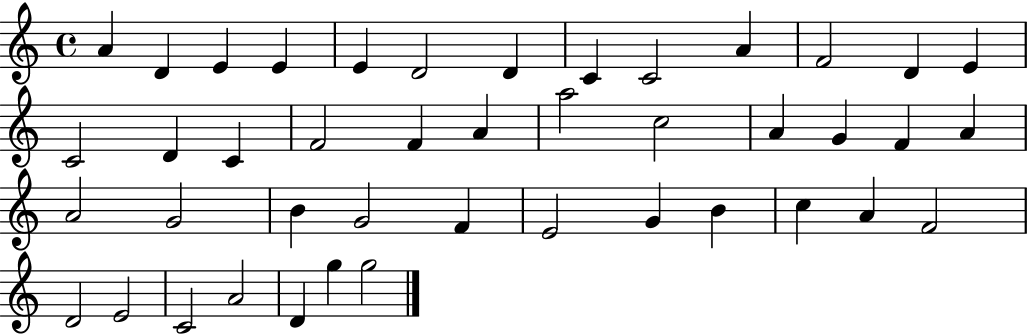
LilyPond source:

{
  \clef treble
  \time 4/4
  \defaultTimeSignature
  \key c \major
  a'4 d'4 e'4 e'4 | e'4 d'2 d'4 | c'4 c'2 a'4 | f'2 d'4 e'4 | \break c'2 d'4 c'4 | f'2 f'4 a'4 | a''2 c''2 | a'4 g'4 f'4 a'4 | \break a'2 g'2 | b'4 g'2 f'4 | e'2 g'4 b'4 | c''4 a'4 f'2 | \break d'2 e'2 | c'2 a'2 | d'4 g''4 g''2 | \bar "|."
}